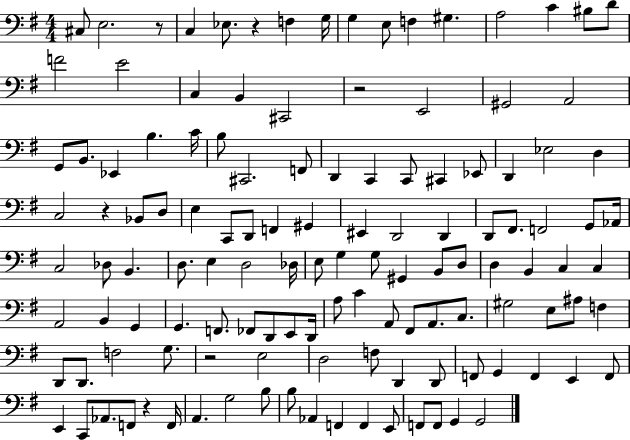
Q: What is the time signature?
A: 4/4